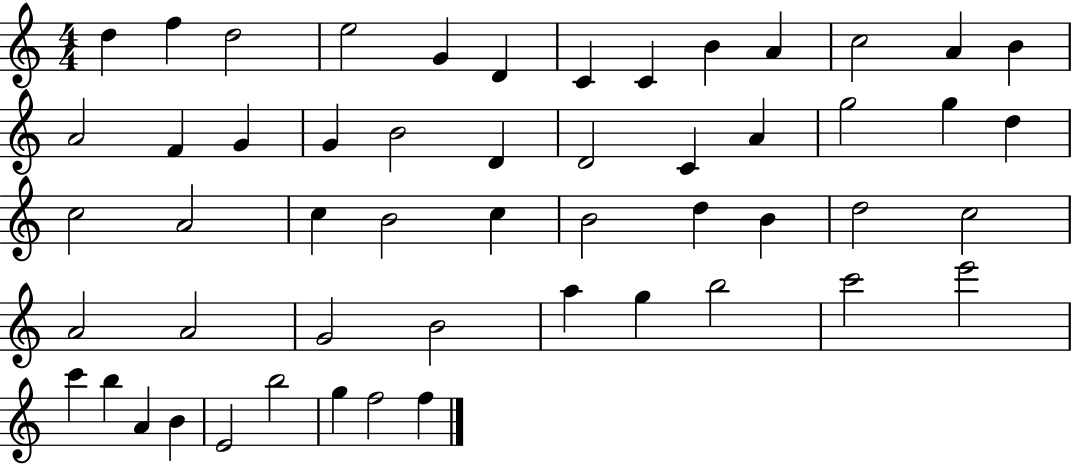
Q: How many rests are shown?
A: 0